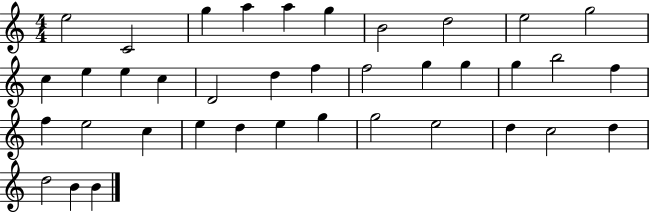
X:1
T:
M:4/4
L:1/8
K:C
e4 C4 | g2 a2 a2 g2 | B4 d4 | e4 g4 |
c2 e2 e2 c2 | D4 d2 f2 | f4 g2 g2 | g2 b4 f2 |
f2 e4 c2 | e2 d2 e2 g2 | g4 e4 | d2 c4 d2 |
d4 B2 B2 |]